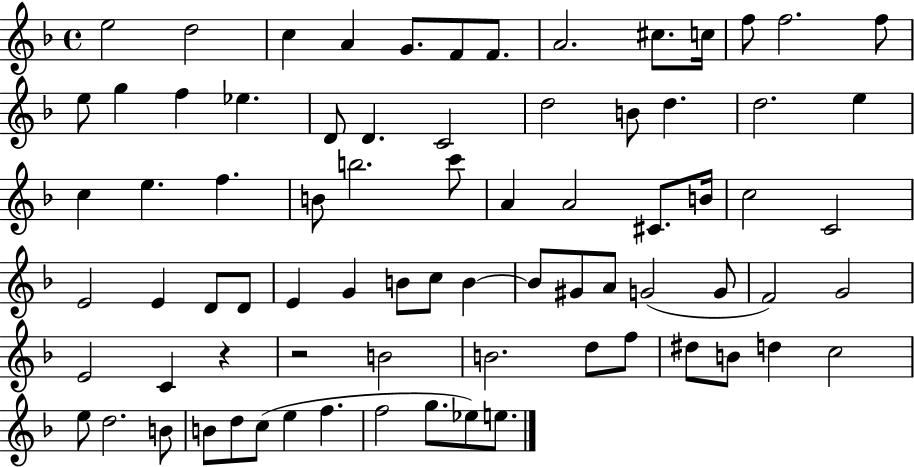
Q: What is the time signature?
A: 4/4